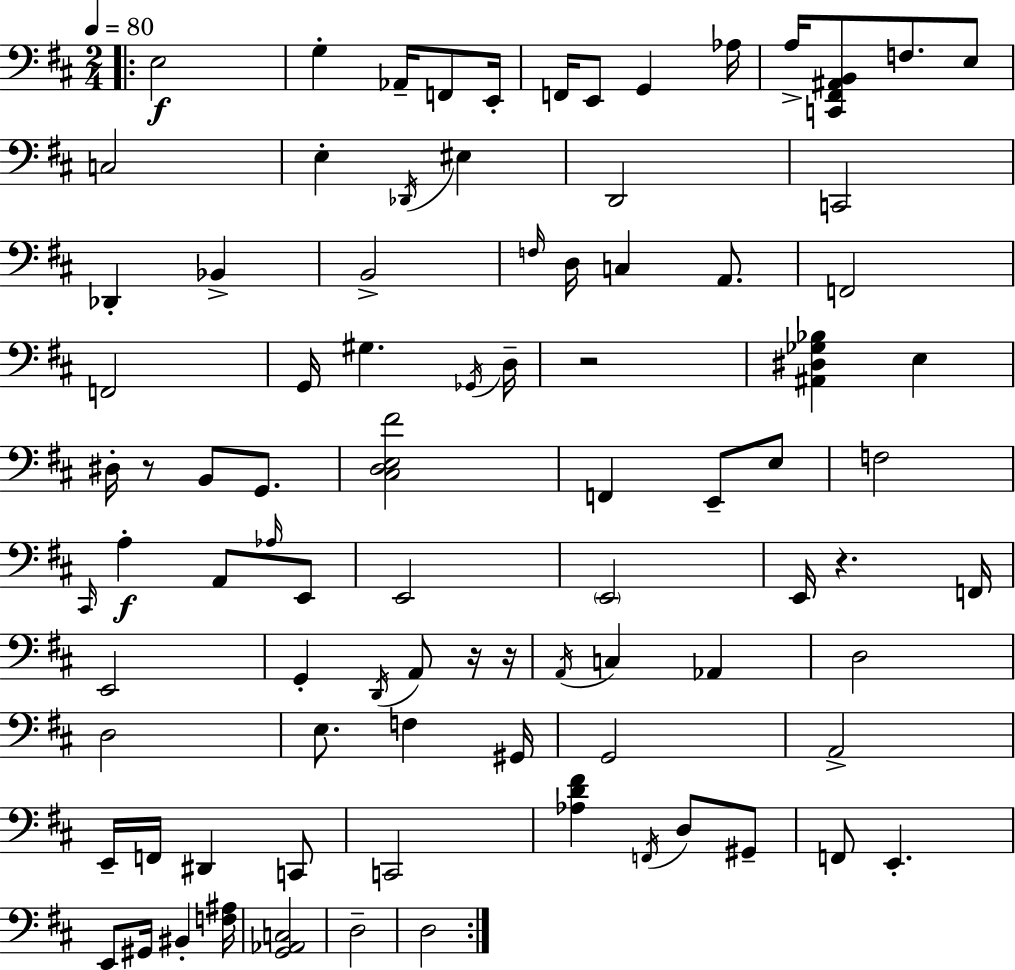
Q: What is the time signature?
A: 2/4